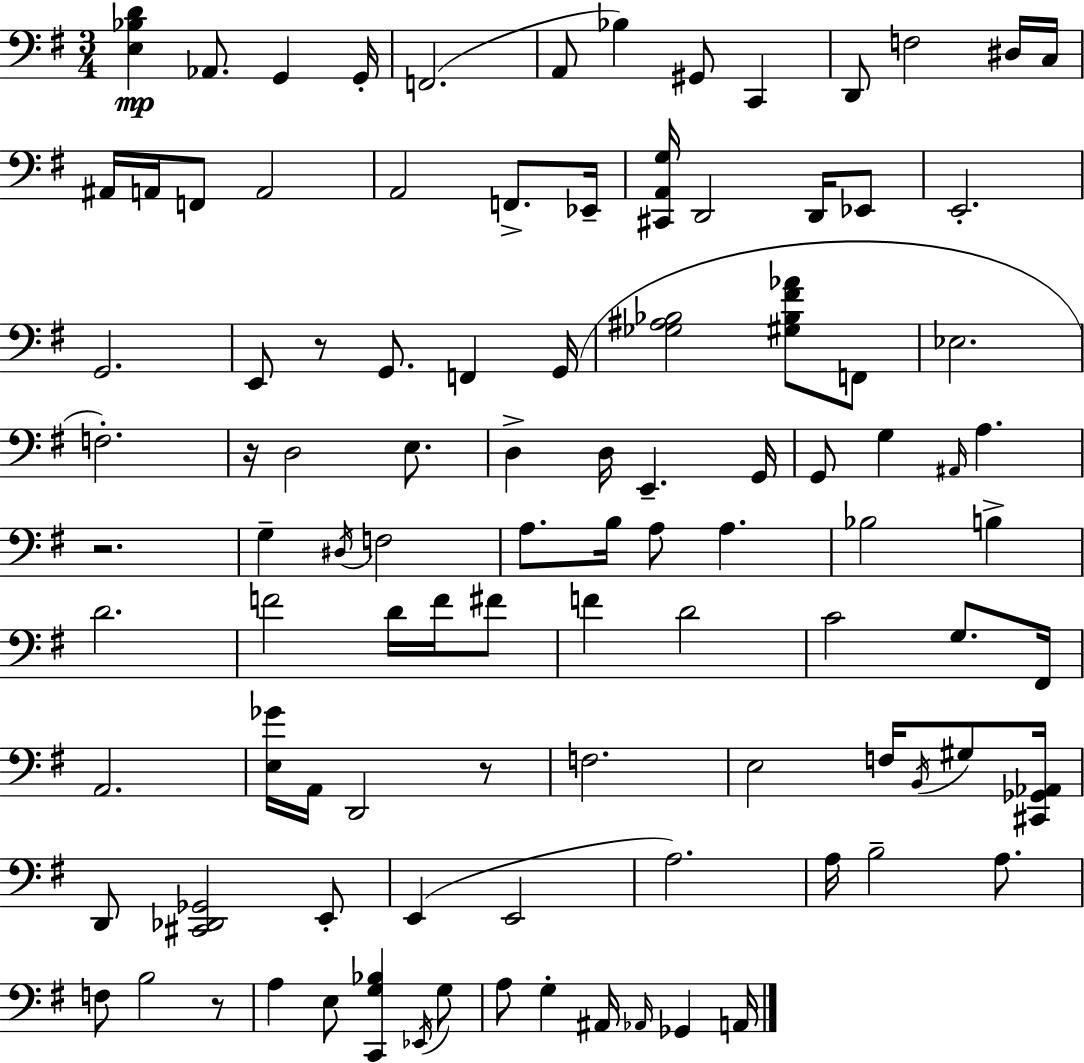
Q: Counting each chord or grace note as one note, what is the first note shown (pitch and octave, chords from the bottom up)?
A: [E3,Bb3,D4]